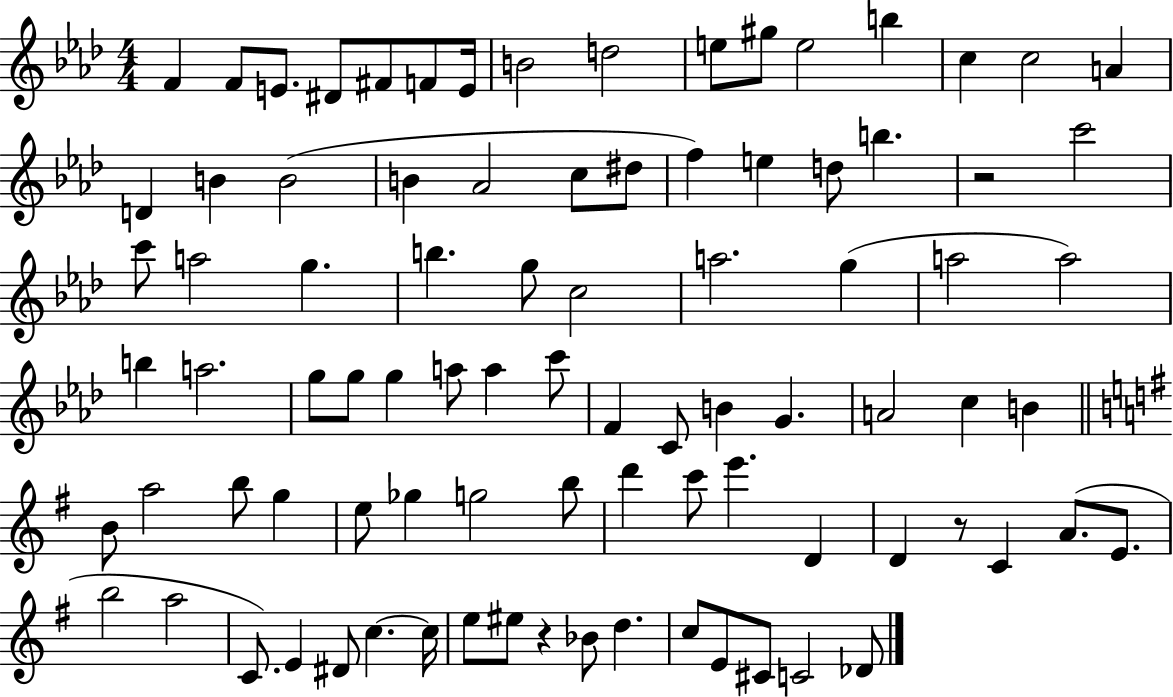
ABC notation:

X:1
T:
M:4/4
L:1/8
K:Ab
F2 F =E3/2 ^D ^F =F =E/2 | =B4 =d4 | =e ^g =e4 =b2 | c2 c4 =A2 |
=D2 =B2 (=B4 | =B2 A4 c ^d | f2) =e2 =d =b3 | z4 c'4 |
c' =a4 g3 | =b3 g c4 | =a6 (g2 | =a4 =a4) |
=b2 =a6 | g g g2 =a =a2 c' | F2 C =B2 G3 | =A4 c2 =B2 ||
K:G
B a4 b g2 | e _g2 =g4 b | d'2 c' e'3 D2 | D2 z C2 (A3/2 E3/2 |
b4 a4 | C3/2) E2 ^D c3- c/2 | e ^e z2 _B d3 | c E ^C =C4 _D |]